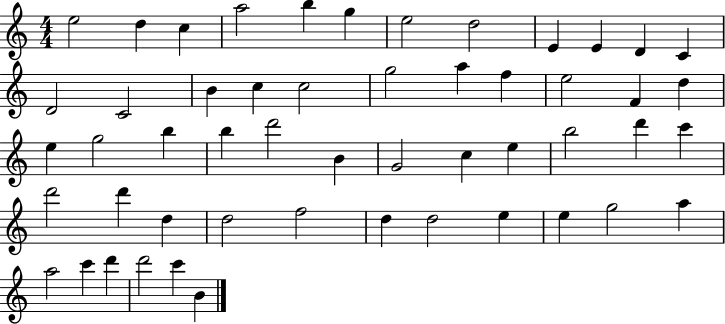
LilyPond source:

{
  \clef treble
  \numericTimeSignature
  \time 4/4
  \key c \major
  e''2 d''4 c''4 | a''2 b''4 g''4 | e''2 d''2 | e'4 e'4 d'4 c'4 | \break d'2 c'2 | b'4 c''4 c''2 | g''2 a''4 f''4 | e''2 f'4 d''4 | \break e''4 g''2 b''4 | b''4 d'''2 b'4 | g'2 c''4 e''4 | b''2 d'''4 c'''4 | \break d'''2 d'''4 d''4 | d''2 f''2 | d''4 d''2 e''4 | e''4 g''2 a''4 | \break a''2 c'''4 d'''4 | d'''2 c'''4 b'4 | \bar "|."
}